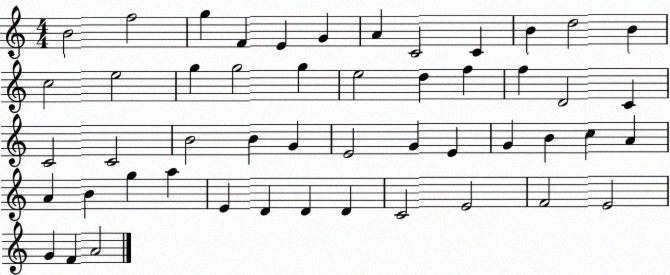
X:1
T:
M:4/4
L:1/8
K:C
B4 f4 | g2 F2 E2 G2 | A2 C4 C2 | B2 d4 B2 |
c4 e4 | g2 g4 g2 | e4 d2 f2 | f2 D4 C2 |
C4 C4 | B4 B2 G2 | E4 G2 E2 | G2 B2 c2 A2 |
A2 B2 g2 a2 | E2 D2 D2 D2 | C4 E4 | F4 E4 |
G2 F2 A4 |]